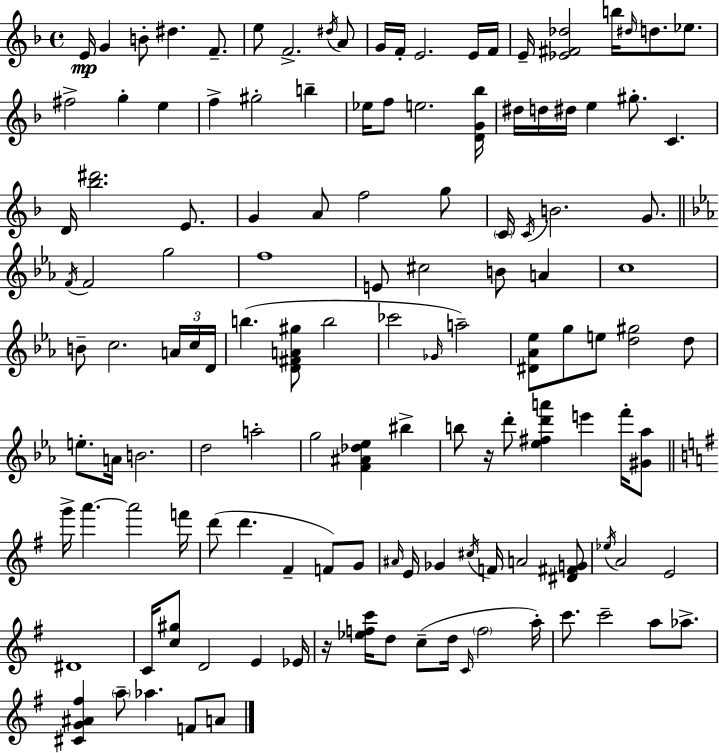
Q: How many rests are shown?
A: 2